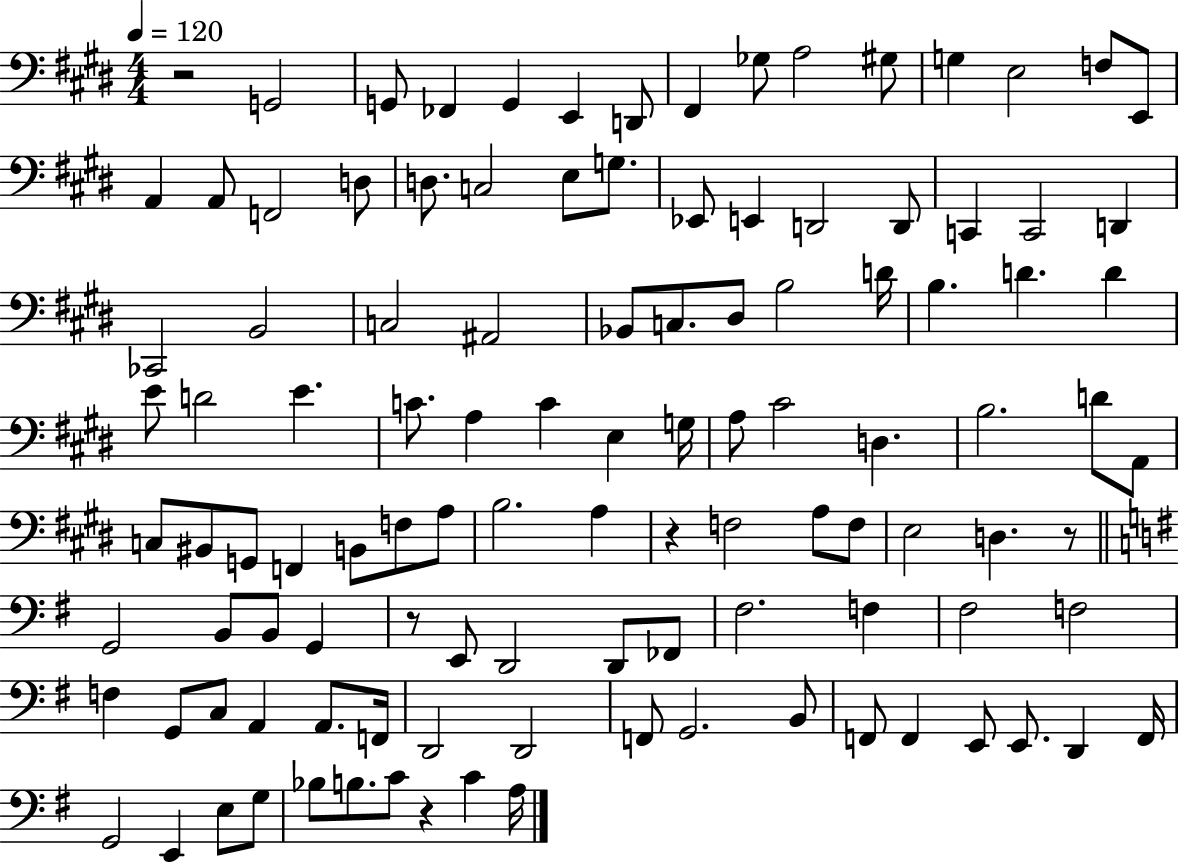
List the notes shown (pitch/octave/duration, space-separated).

R/h G2/h G2/e Fb2/q G2/q E2/q D2/e F#2/q Gb3/e A3/h G#3/e G3/q E3/h F3/e E2/e A2/q A2/e F2/h D3/e D3/e. C3/h E3/e G3/e. Eb2/e E2/q D2/h D2/e C2/q C2/h D2/q Cb2/h B2/h C3/h A#2/h Bb2/e C3/e. D#3/e B3/h D4/s B3/q. D4/q. D4/q E4/e D4/h E4/q. C4/e. A3/q C4/q E3/q G3/s A3/e C#4/h D3/q. B3/h. D4/e A2/e C3/e B#2/e G2/e F2/q B2/e F3/e A3/e B3/h. A3/q R/q F3/h A3/e F3/e E3/h D3/q. R/e G2/h B2/e B2/e G2/q R/e E2/e D2/h D2/e Fb2/e F#3/h. F3/q F#3/h F3/h F3/q G2/e C3/e A2/q A2/e. F2/s D2/h D2/h F2/e G2/h. B2/e F2/e F2/q E2/e E2/e. D2/q F2/s G2/h E2/q E3/e G3/e Bb3/e B3/e. C4/e R/q C4/q A3/s